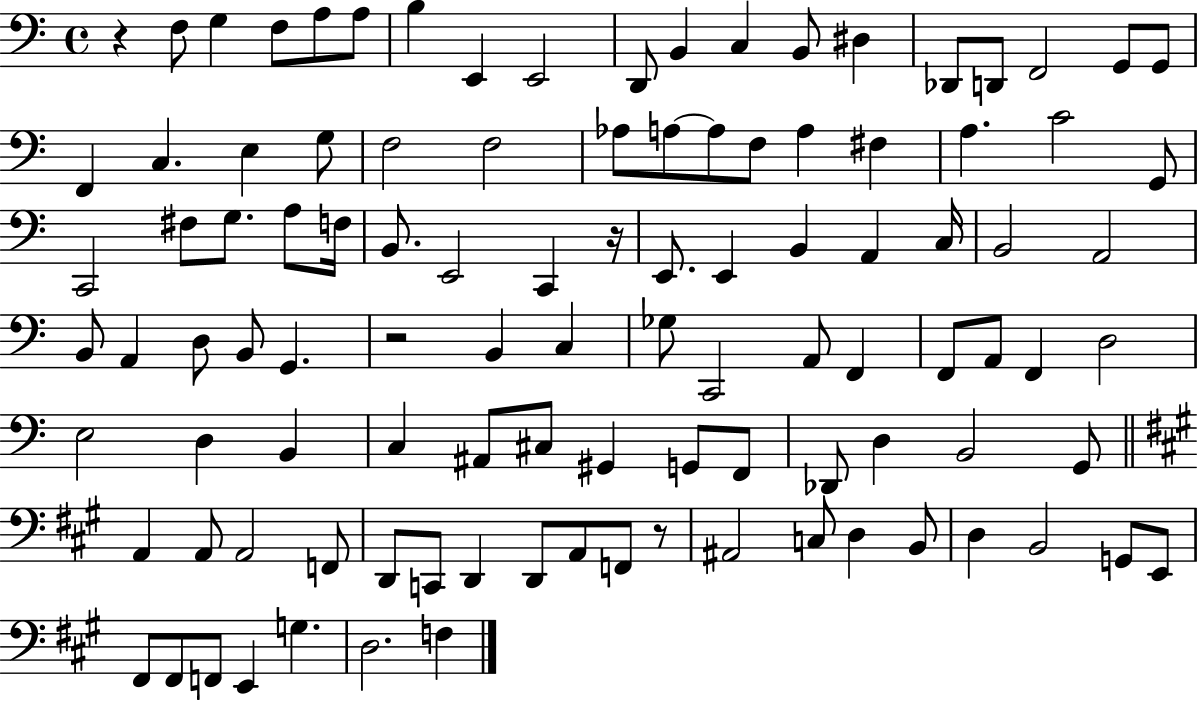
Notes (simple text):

R/q F3/e G3/q F3/e A3/e A3/e B3/q E2/q E2/h D2/e B2/q C3/q B2/e D#3/q Db2/e D2/e F2/h G2/e G2/e F2/q C3/q. E3/q G3/e F3/h F3/h Ab3/e A3/e A3/e F3/e A3/q F#3/q A3/q. C4/h G2/e C2/h F#3/e G3/e. A3/e F3/s B2/e. E2/h C2/q R/s E2/e. E2/q B2/q A2/q C3/s B2/h A2/h B2/e A2/q D3/e B2/e G2/q. R/h B2/q C3/q Gb3/e C2/h A2/e F2/q F2/e A2/e F2/q D3/h E3/h D3/q B2/q C3/q A#2/e C#3/e G#2/q G2/e F2/e Db2/e D3/q B2/h G2/e A2/q A2/e A2/h F2/e D2/e C2/e D2/q D2/e A2/e F2/e R/e A#2/h C3/e D3/q B2/e D3/q B2/h G2/e E2/e F#2/e F#2/e F2/e E2/q G3/q. D3/h. F3/q